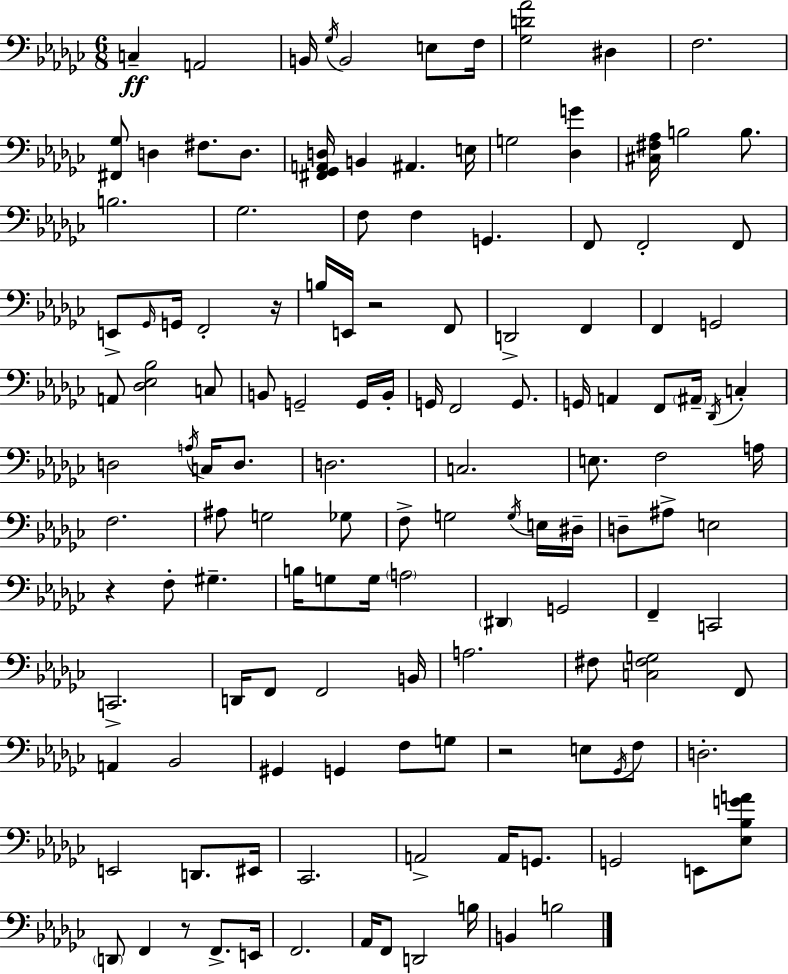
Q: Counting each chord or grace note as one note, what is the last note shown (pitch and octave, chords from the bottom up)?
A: B3